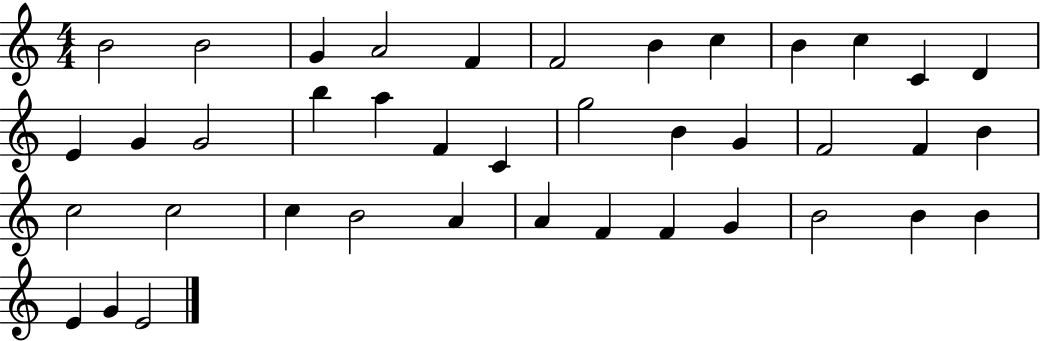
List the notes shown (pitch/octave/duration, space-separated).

B4/h B4/h G4/q A4/h F4/q F4/h B4/q C5/q B4/q C5/q C4/q D4/q E4/q G4/q G4/h B5/q A5/q F4/q C4/q G5/h B4/q G4/q F4/h F4/q B4/q C5/h C5/h C5/q B4/h A4/q A4/q F4/q F4/q G4/q B4/h B4/q B4/q E4/q G4/q E4/h